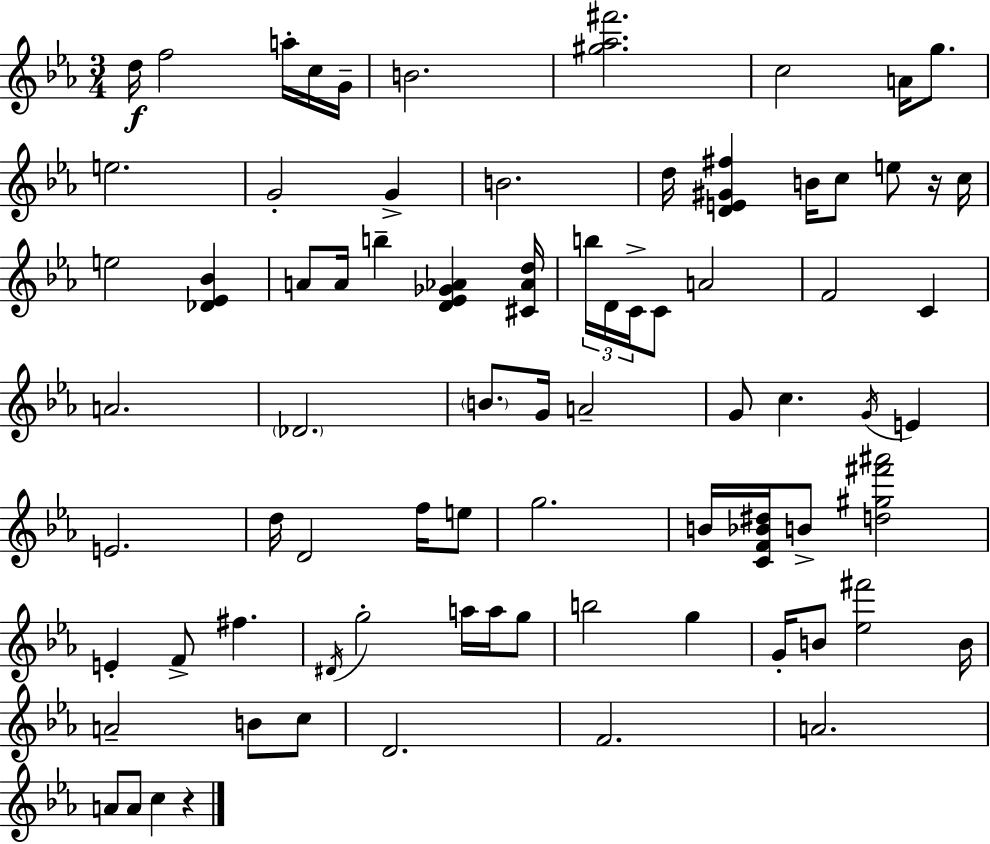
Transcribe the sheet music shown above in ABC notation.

X:1
T:
M:3/4
L:1/8
K:Eb
!f!d/2 f4 .=a/2 c/2 !tenuto!G/2 | =B6 | [^ga^f']6 | c4 =A/2 g3/2 |
=e6 | .G4 !accent!G2 | =B6 | d/2 [D=E^G^f]2 =B/2 c =e z/2 c/2 |
=e4 [_D_EB]2 | =A =A/2 !tenuto!=b2 [DE_G_A]2 [^C_Ad]/2 | (3=b/2 D/2 !accent!C/2 C =A4 | F4 C2 |
=A6 | _D6 | =B3/2 G/2 !tenuto!=A4 | G c3 {/G/2} =E2 |
=E6 | d/2 D4 f/2 =e | g6 | =B/2 [CF_B^d]/2 !accent!=B [=d^g^f'^a']4 |
.=E2 !accent!F ^f3 | {/^D/2} .g4 =a/2 =a/2 g | =b4 g2 | .G/2 =B [e^f']4 =B/2 |
!tenuto!=A4 =B c | D6 | F6 | =A6 |
=A =A c2 z2 |]